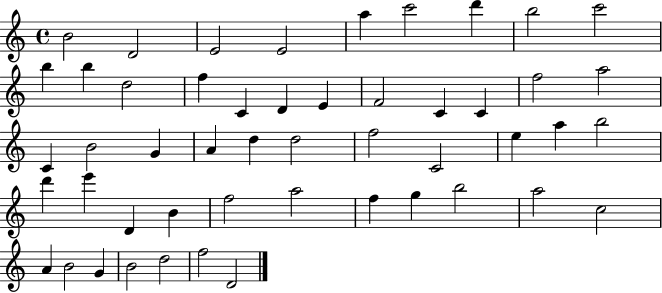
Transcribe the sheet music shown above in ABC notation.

X:1
T:
M:C
L:1/8
K:C
B4 D4 | E4 E4 | a2 c'4 d'2 | b4 c'4 |
b2 b2 d4 | f2 C2 D2 E2 | F4 C2 C2 | f4 a4 |
C2 B4 G2 | A2 d2 d4 | f4 C4 | e2 a2 b4 |
d'2 e'2 D2 B2 | f4 a4 | f2 g2 b4 | a4 c4 |
A2 B4 G2 | B4 d4 | f4 D4 |]